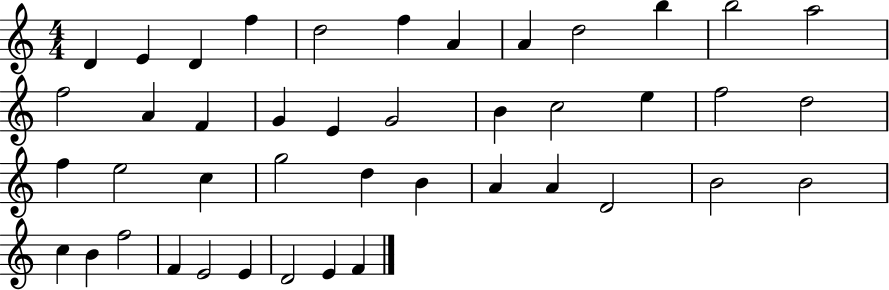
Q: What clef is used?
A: treble